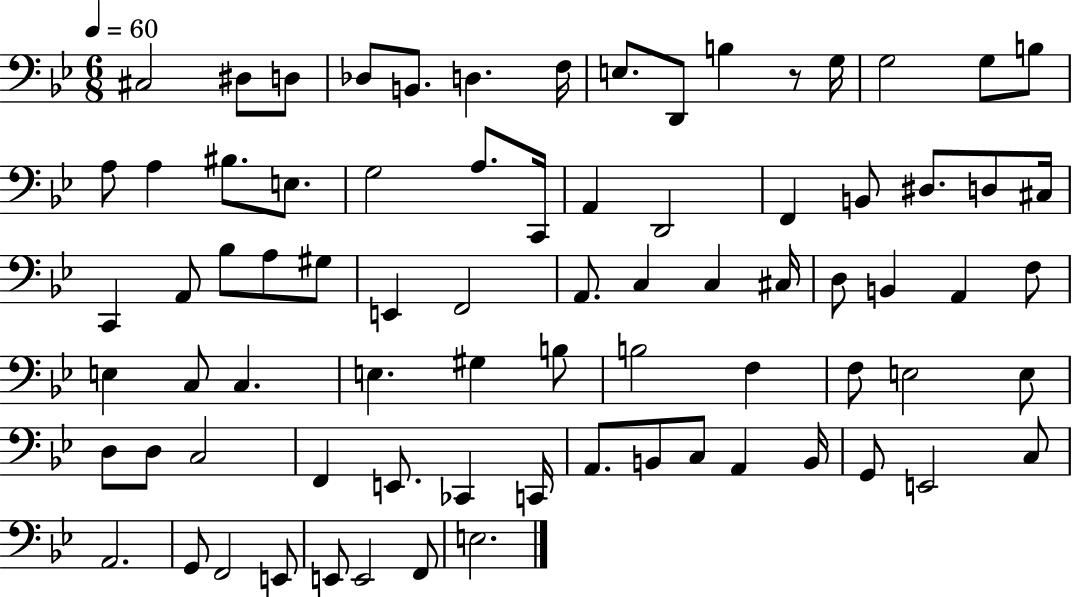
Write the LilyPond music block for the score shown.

{
  \clef bass
  \numericTimeSignature
  \time 6/8
  \key bes \major
  \tempo 4 = 60
  cis2 dis8 d8 | des8 b,8. d4. f16 | e8. d,8 b4 r8 g16 | g2 g8 b8 | \break a8 a4 bis8. e8. | g2 a8. c,16 | a,4 d,2 | f,4 b,8 dis8. d8 cis16 | \break c,4 a,8 bes8 a8 gis8 | e,4 f,2 | a,8. c4 c4 cis16 | d8 b,4 a,4 f8 | \break e4 c8 c4. | e4. gis4 b8 | b2 f4 | f8 e2 e8 | \break d8 d8 c2 | f,4 e,8. ces,4 c,16 | a,8. b,8 c8 a,4 b,16 | g,8 e,2 c8 | \break a,2. | g,8 f,2 e,8 | e,8 e,2 f,8 | e2. | \break \bar "|."
}